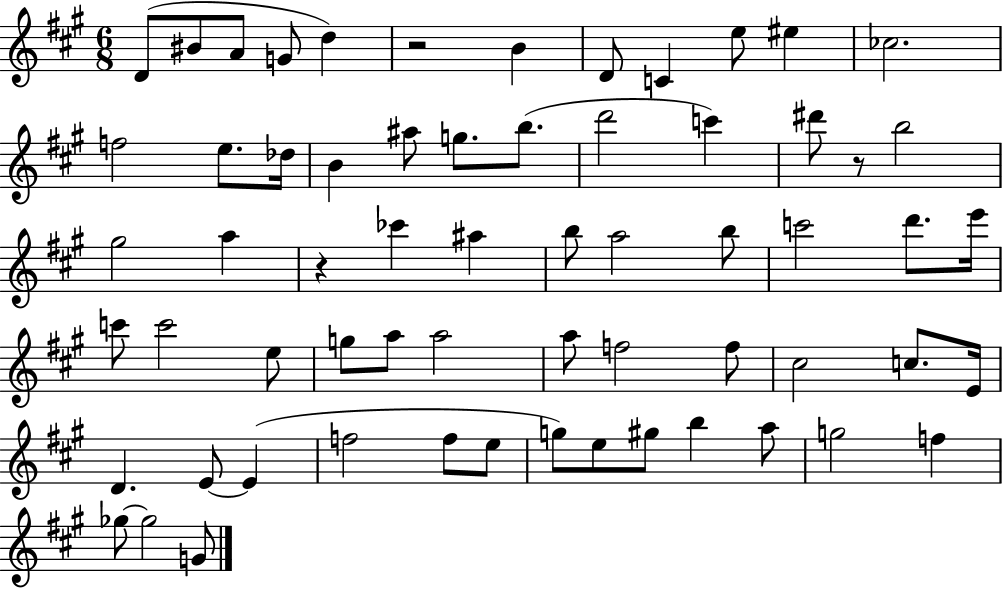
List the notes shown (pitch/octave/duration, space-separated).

D4/e B#4/e A4/e G4/e D5/q R/h B4/q D4/e C4/q E5/e E#5/q Cb5/h. F5/h E5/e. Db5/s B4/q A#5/e G5/e. B5/e. D6/h C6/q D#6/e R/e B5/h G#5/h A5/q R/q Cb6/q A#5/q B5/e A5/h B5/e C6/h D6/e. E6/s C6/e C6/h E5/e G5/e A5/e A5/h A5/e F5/h F5/e C#5/h C5/e. E4/s D4/q. E4/e E4/q F5/h F5/e E5/e G5/e E5/e G#5/e B5/q A5/e G5/h F5/q Gb5/e Gb5/h G4/e